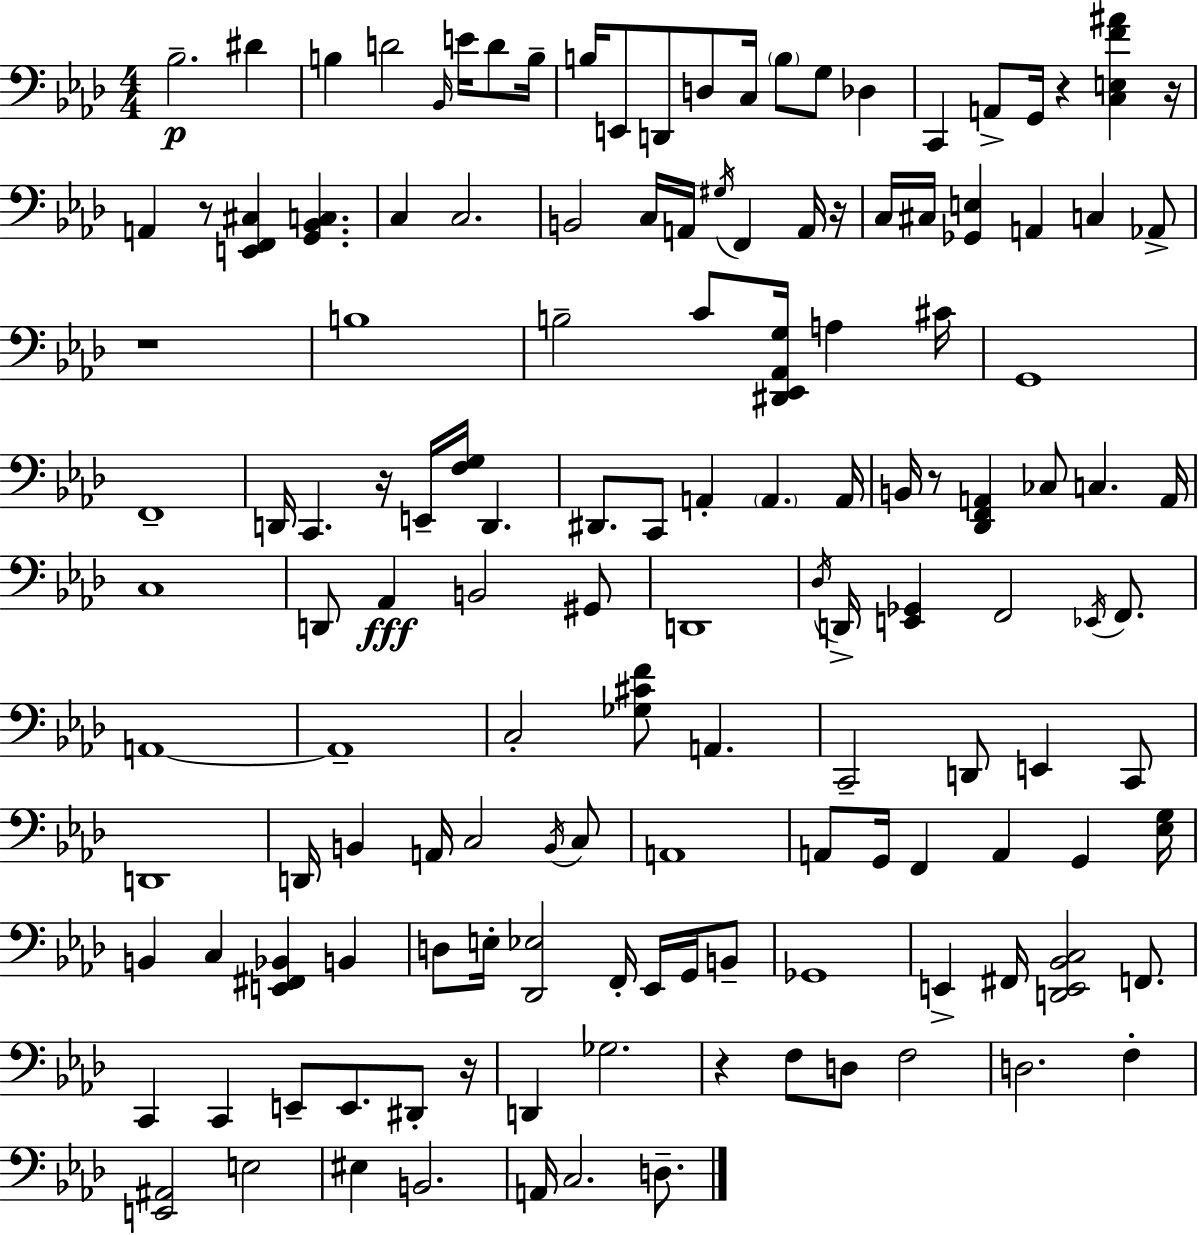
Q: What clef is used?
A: bass